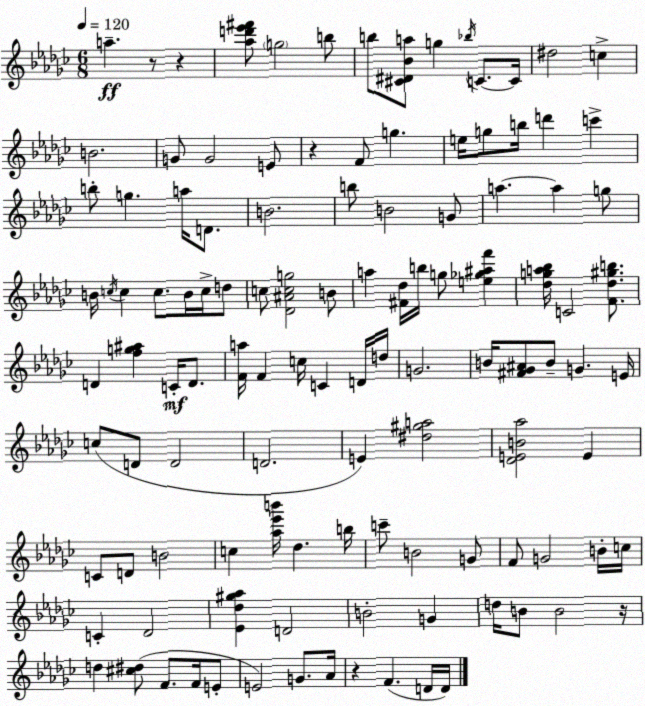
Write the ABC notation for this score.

X:1
T:
M:6/8
L:1/8
Q:1/4=120
K:Ebm
!ff!!tenuto!=a3 z z2 | [a=d'e'^f'] =g4 =b | =b [^C^D_B=a] =g2 {/_b/2} =C3/2- =C/2 | ^d4 !accent!=c2 |
=B6 | =G =G4 =E | z2 F =g3 | =e/2 =g =b/2 =d'2 !accent!=c'2 |
.=b =g3 =a/2 =D3/2 | =B6 | =b =B4 =G | =a3- =a2 =g |
=B/2 {/=c/2} =c2 =c3/2 =B/2 !accent!=c/2 =d | =c [D^A=c=g]4 =B | =a2 [^Fd]/2 =b/2 =g [=e_g^a=f']2 | [d=g=ab]/2 =C4 [Fd^g=b]3/2 |
=D2 [f=g^a]2 !mf!.=C/2 =D3/2 | [F=a]/2 F2 =c/2 =C2 =D/2 =d/2 | =G6 | =B/2 [^FG^A] !tenuto!=B =G3 =E/2 |
(=c =D =D4 | =D6 | =E2) [^d^g=a]4 | [D=E=Ba]4 =E2 |
=C =D =B4 | =c2 [ae'=b']/2 d3 =b/2 | !tenuto!=c' =B4 =G | F =G4 .=B/2 =c/2 |
.=C2 D4 | [Ed^ga]2 =D4 | .=B4 =G2 | =d/2 =B =B4 z/2 |
=d2 ([^c^d] F3/2 F/2 .=E | =E4) =G3/2 A/2 | z2 (F3 =D/2 =D/2) |]